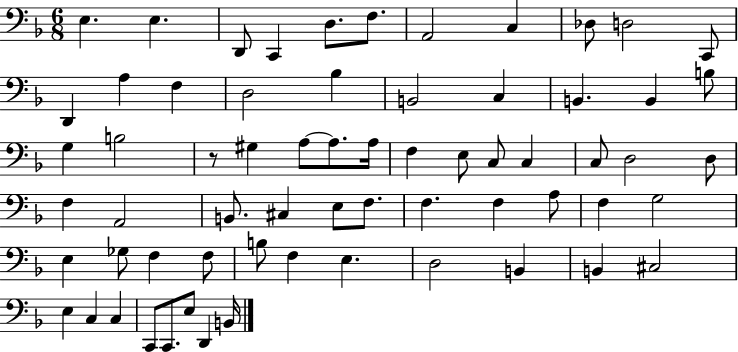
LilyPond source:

{
  \clef bass
  \numericTimeSignature
  \time 6/8
  \key f \major
  e4. e4. | d,8 c,4 d8. f8. | a,2 c4 | des8 d2 c,8 | \break d,4 a4 f4 | d2 bes4 | b,2 c4 | b,4. b,4 b8 | \break g4 b2 | r8 gis4 a8~ a8. a16 | f4 e8 c8 c4 | c8 d2 d8 | \break f4 a,2 | b,8. cis4 e8 f8. | f4. f4 a8 | f4 g2 | \break e4 ges8 f4 f8 | b8 f4 e4. | d2 b,4 | b,4 cis2 | \break e4 c4 c4 | c,8 c,8. e8 d,4 b,16 | \bar "|."
}